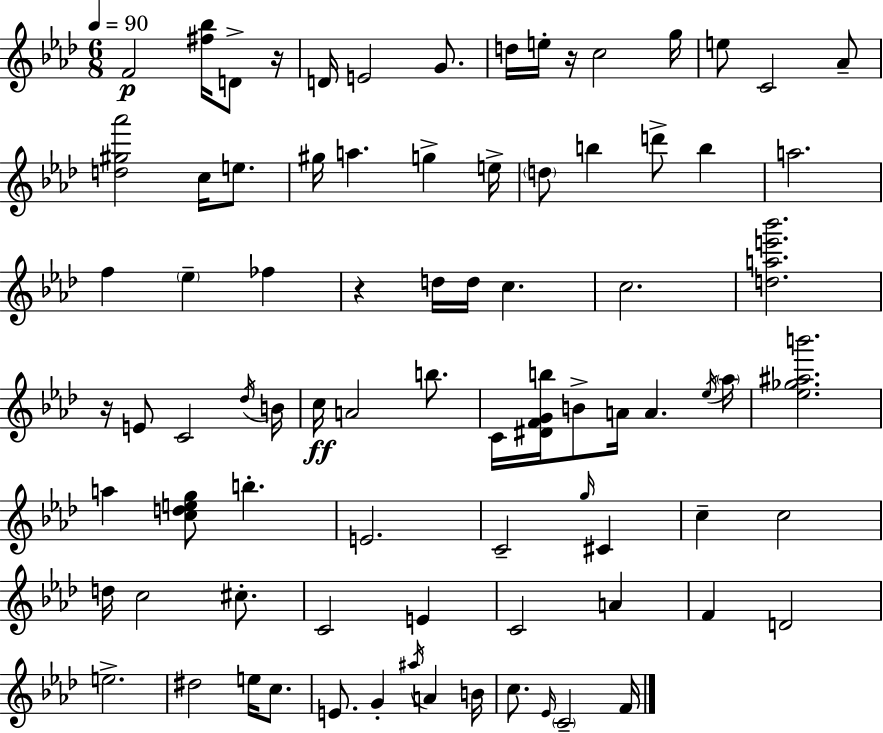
{
  \clef treble
  \numericTimeSignature
  \time 6/8
  \key f \minor
  \tempo 4 = 90
  f'2\p <fis'' bes''>16 d'8-> r16 | d'16 e'2 g'8. | d''16 e''16-. r16 c''2 g''16 | e''8 c'2 aes'8-- | \break <d'' gis'' aes'''>2 c''16 e''8. | gis''16 a''4. g''4-> e''16-> | \parenthesize d''8 b''4 d'''8-> b''4 | a''2. | \break f''4 \parenthesize ees''4-- fes''4 | r4 d''16 d''16 c''4. | c''2. | <d'' a'' e''' bes'''>2. | \break r16 e'8 c'2 \acciaccatura { des''16 } b'16 | c''16\ff a'2 b''8. | c'16 <dis' f' g' b''>16 b'8-> a'16 a'4. \acciaccatura { ees''16 } \parenthesize aes''16 | <ees'' ges'' ais'' b'''>2. | \break a''4 <c'' d'' e'' g''>8 b''4.-. | e'2. | c'2-- \grace { g''16 } cis'4 | c''4-- c''2 | \break d''16 c''2 cis''8.-. | c'2 e'4 | c'2 a'4 | f'4 d'2 | \break e''2.-> | dis''2 e''16 c''8. | e'8. g'4-. \acciaccatura { ais''16 } a'4 b'16 | c''8. \grace { ees'16 } \parenthesize c'2-- f'16 | \break \bar "|."
}